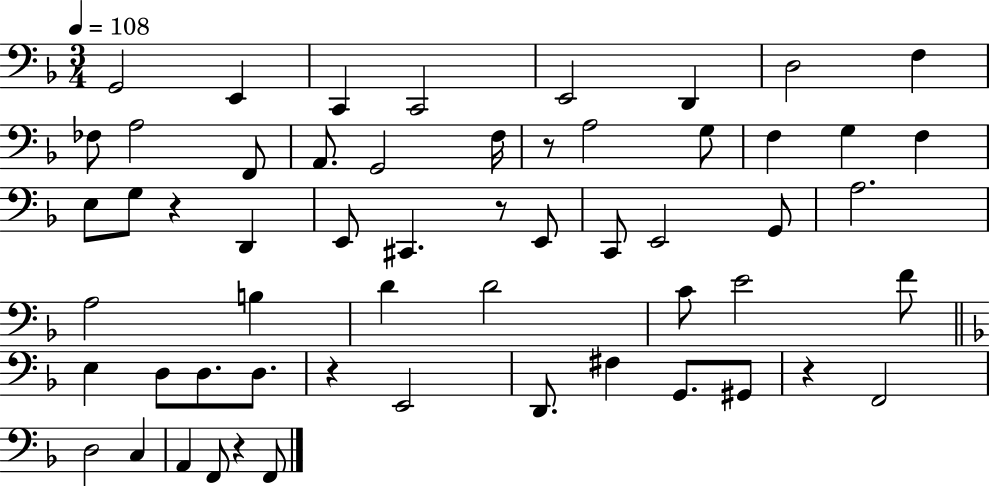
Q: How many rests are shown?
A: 6